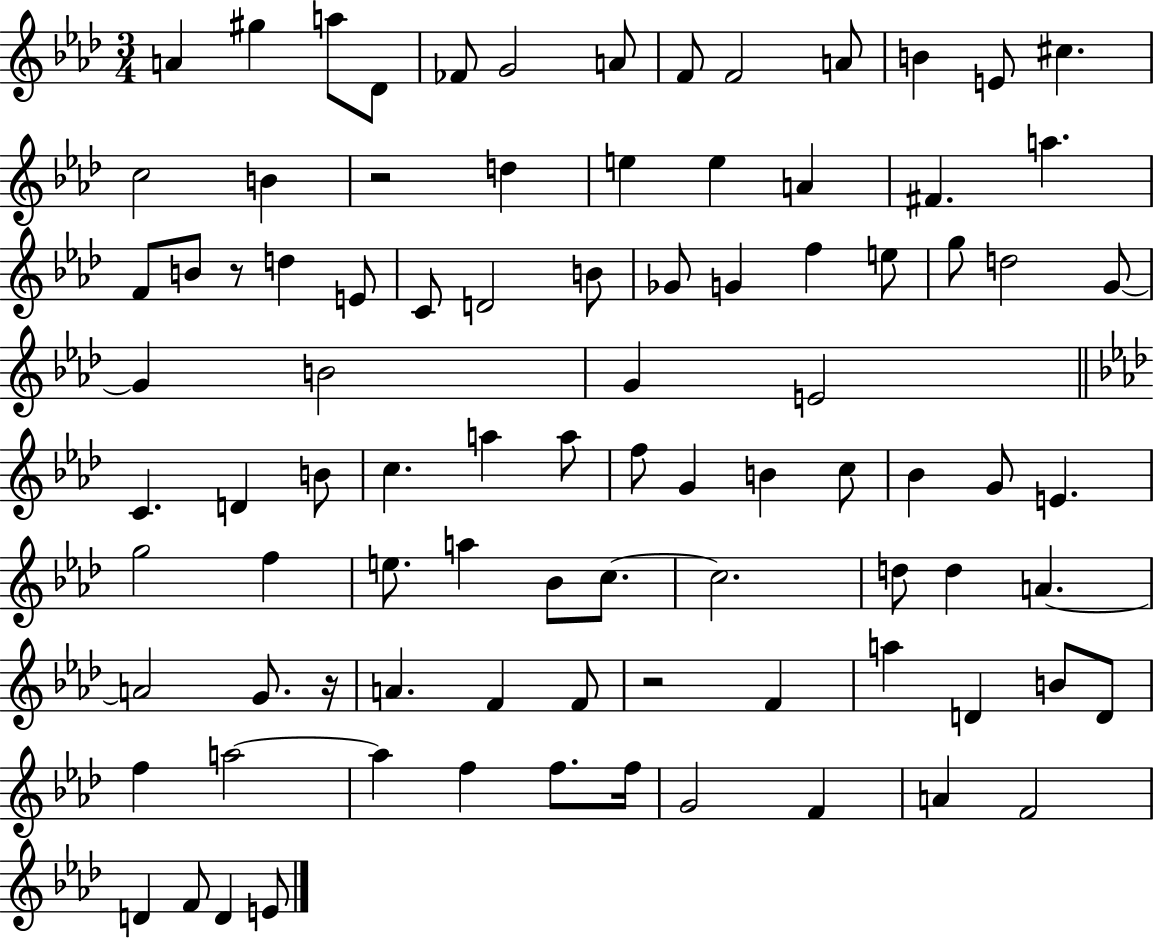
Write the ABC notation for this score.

X:1
T:
M:3/4
L:1/8
K:Ab
=A2 ^g2 =a D | _F G4 =A | F F4 =A | =B2 =E ^c3 |
c4 =B2 | z4 =d2 | =e2 =e2 =A2 | ^F3 =a3 |
F =B z =d2 =E | C =D4 =B | _G =G2 f2 =e | g =d4 G- |
G2 =B4 | G2 =E4 ||
K:Fm
C3 =D2 =B | c3 =a2 =a | f G2 =B2 c | B2 G =E3 |
g4 f2 | =e3/2 =a2 B c3/2- | c6 | =d =d2 =A3- |
=A4 G3/2 z/2 | =A3 F2 F | z4 F2 | =a2 =D2 =B =D |
f2 =a4- | =a2 f2 f3/2 f/2 | G4 F2 | =A2 F4 |
=D2 F =D2 =E |]